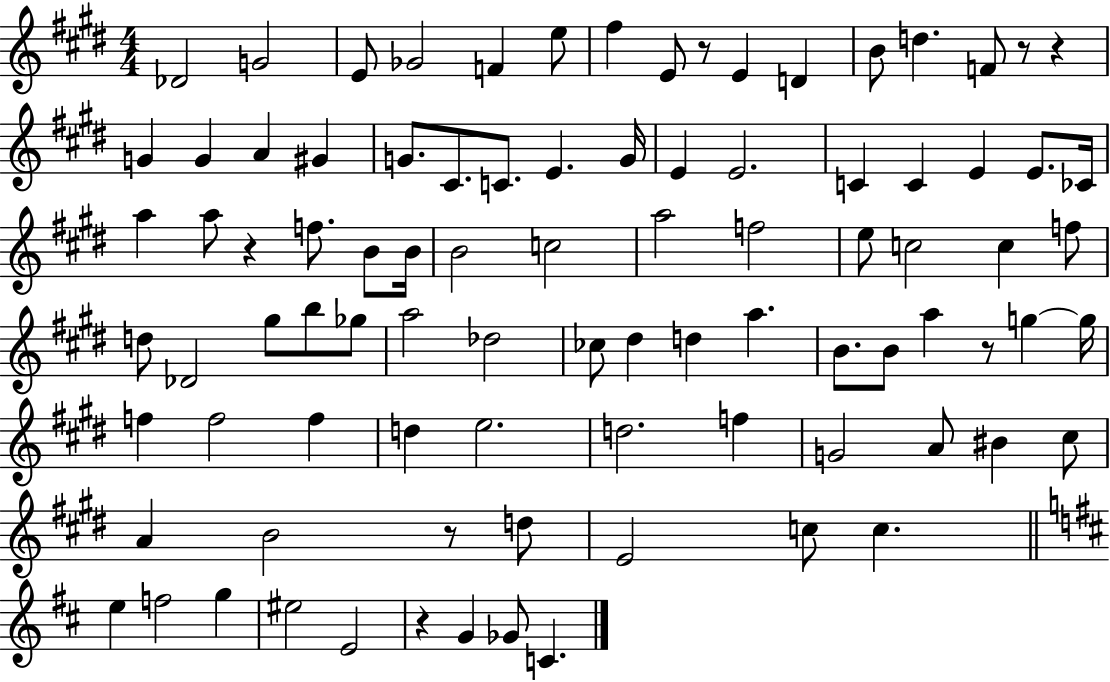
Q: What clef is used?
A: treble